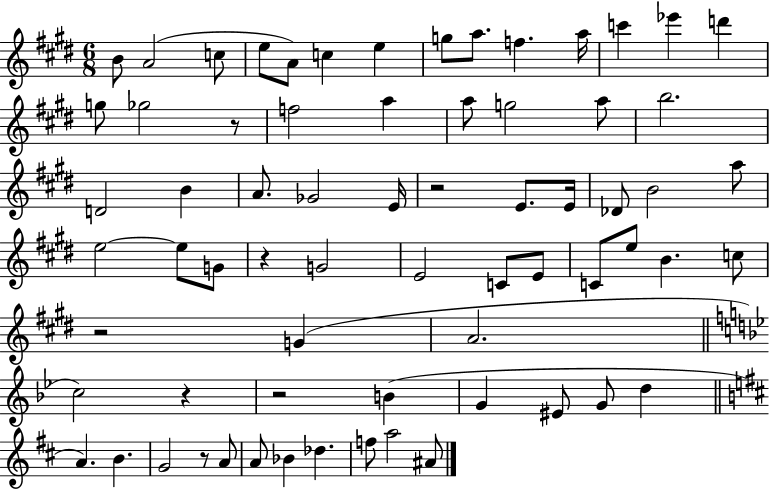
X:1
T:
M:6/8
L:1/8
K:E
B (A4 =c | e A) =c2 e2 | =g a3/2 =f3 a/2 | =c'2 _e'2 =d'2 |
=g _g4 z | =f4 a2 | a =g4 a | b6 |
=D4 B2 | A3/2 _G4 E/2 | z4 E3/2 E/2 | _D B4 a |
e4- e =G | z2 =G4 | E4 =C E | =C e B3 =c |
z4 (=G2 | A6 ||
K:Gm
c4) z2 | z4 (=B2 | G2 ^E G d2 ||
K:D
A3) B3 | G4 z A | A _B2 _d3 | =f a4 ^A |]